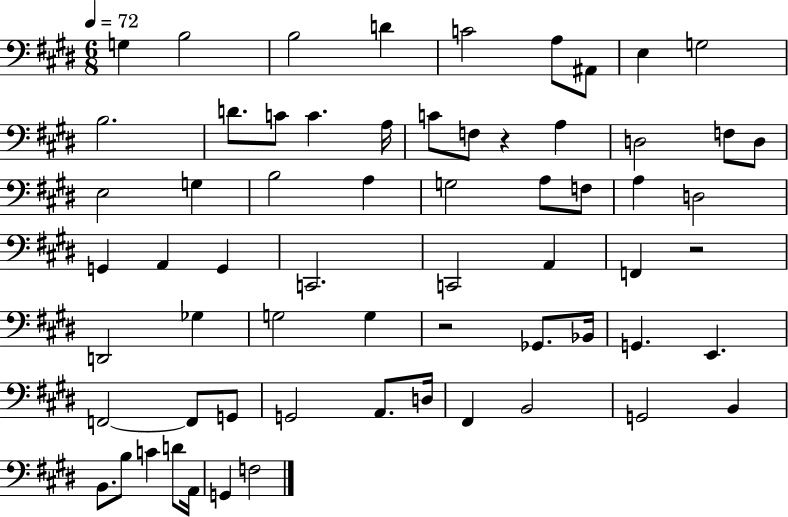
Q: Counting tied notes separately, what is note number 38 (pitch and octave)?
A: Gb3